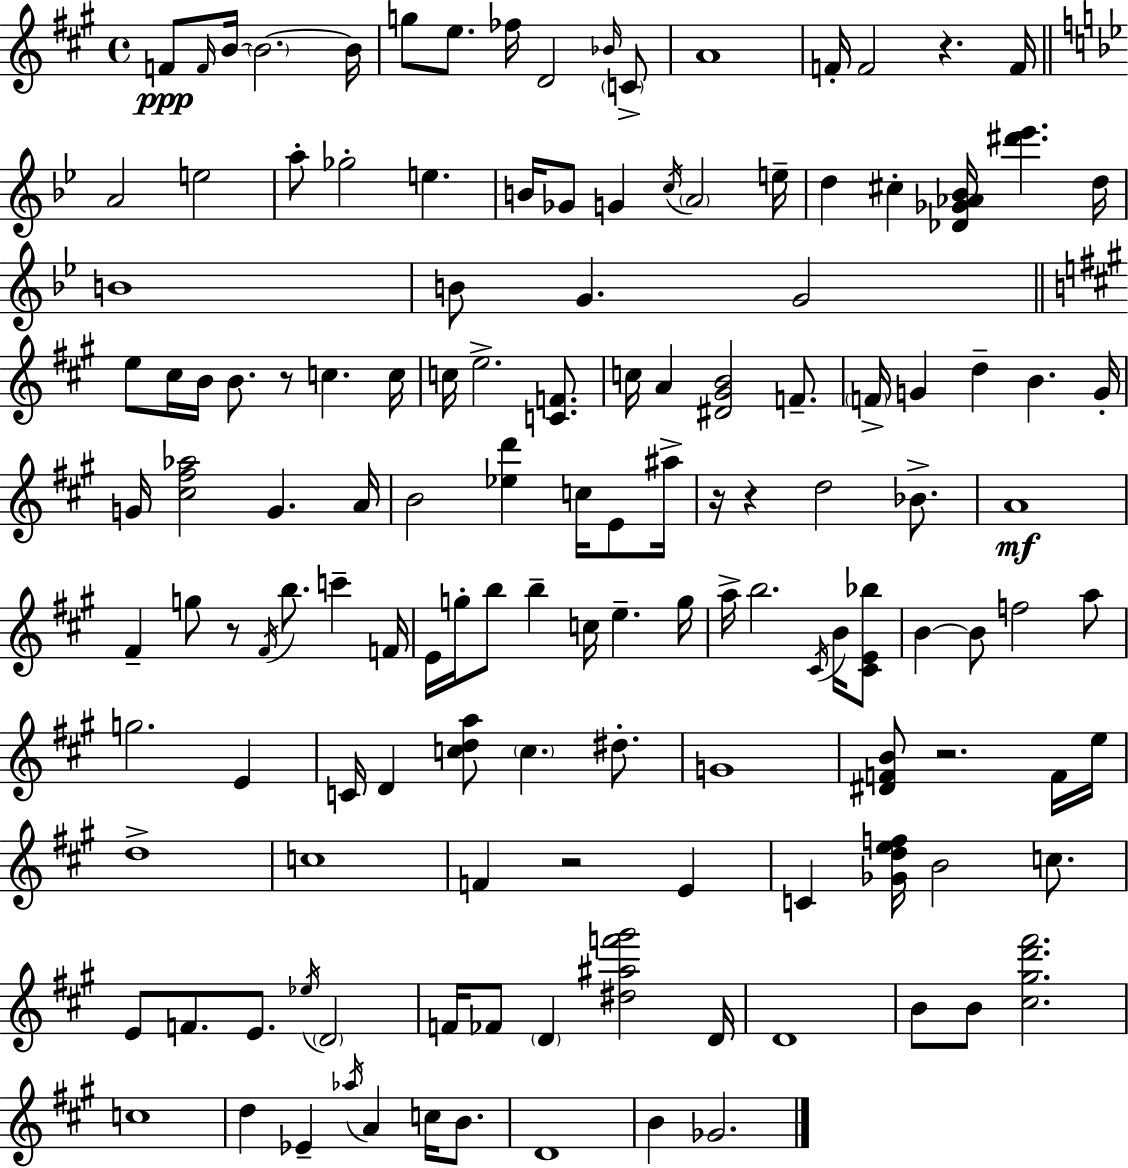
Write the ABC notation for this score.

X:1
T:
M:C
L:1/8
K:A
!ppp!=F {=F/2} B/2- B6- B/2 | =g e3/2 _f/2 D4 {_B/2} !accent!=C | A8 | .=F/2 =F4 z3 =F/2 ||
K:Bb
A4 =e4 | .a ._g4 =e3 | =B/2 _G =G2 {/c/2} A4 !tenuto!=e/2 | d2 .^c2 [_D_G_AB]/2 [^d'e']3 =d/2 |
=B8 | =B G3 G4 ||
K:A
e c/2 B/2 B3/2 z =c3 =c/2 | =c/2 !accent!e6 [=C=F]3/2 | =c/2 A2 [^DGB]4 !tenuto!=F3/2 | !accent!=F/2 =G2 !tenuto!d2 B3 .=G/2 |
=G/2 [cf_a]4 =G3 =A/2 | B4 [_ed']2 =c/2 =E !accent!^a/2 | z/2 z2 d4 !accent!_B3/2 | !mf!A8 |
!tenuto!F2 =g z {/F/2} b3/2 !tenuto!=c'2 =F/2 | E/2 .=g/2 b !tenuto!b2 =c/2 !tenuto!e3 =g/2 | !accent!a/2 b6 {/C/2} B/2 [CE_b] | B2- B =f4 a |
=g6 E2 | =C/2 D2 [=cda] =c3 .^d3/2 | =G8 | [^D=FB] z6 =F/2 e/2 |
!accent!d8 | =c8 | =F2 z4 E2 | =C2 [_Gde=f]/2 B4 =c3/2 |
E =F3/2 E3/2 {/_e/2} D4 | =F/2 _F D2 [^d^a=f'g']4 =D/2 | D8 | B B [cgd'f']6 |
=c8 | d2 !tenuto!_E2 {/_a/2} =A2 =c/2 B3/2 | D8 | B2 _G6 |]